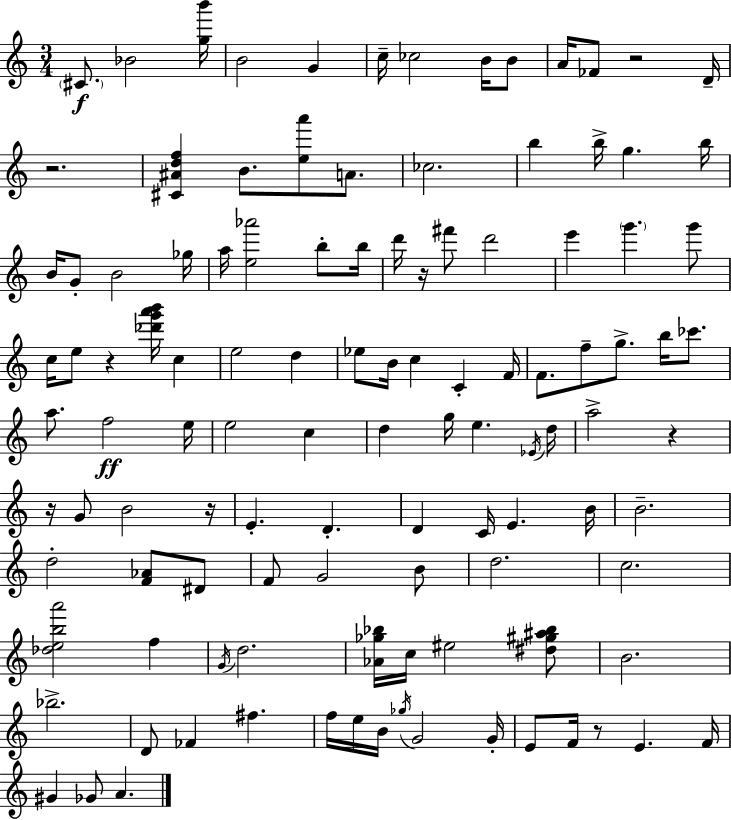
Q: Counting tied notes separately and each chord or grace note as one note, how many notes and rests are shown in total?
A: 113